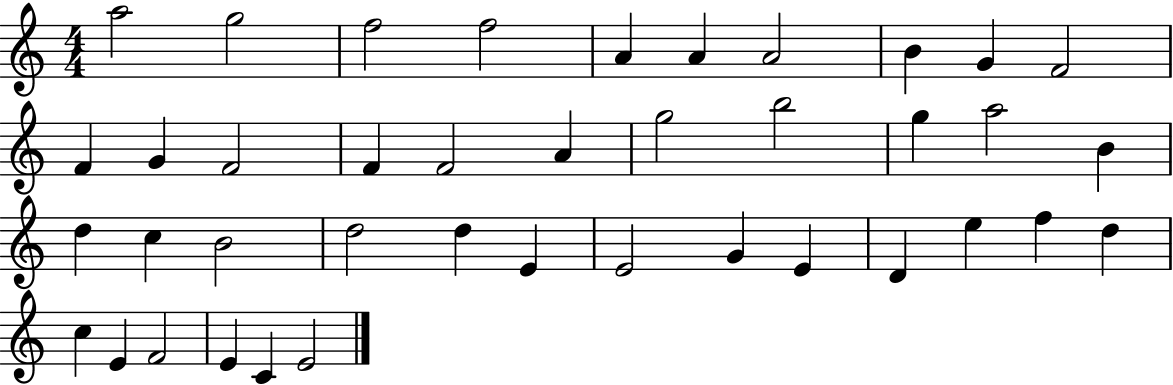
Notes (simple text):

A5/h G5/h F5/h F5/h A4/q A4/q A4/h B4/q G4/q F4/h F4/q G4/q F4/h F4/q F4/h A4/q G5/h B5/h G5/q A5/h B4/q D5/q C5/q B4/h D5/h D5/q E4/q E4/h G4/q E4/q D4/q E5/q F5/q D5/q C5/q E4/q F4/h E4/q C4/q E4/h